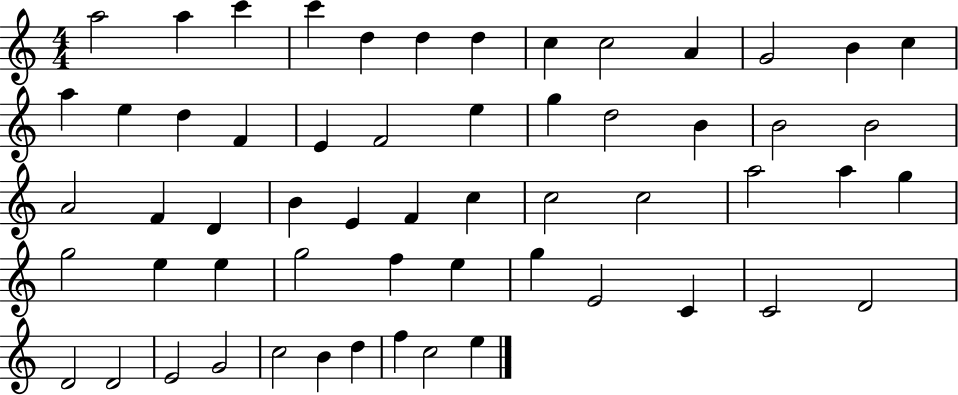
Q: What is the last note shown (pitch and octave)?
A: E5